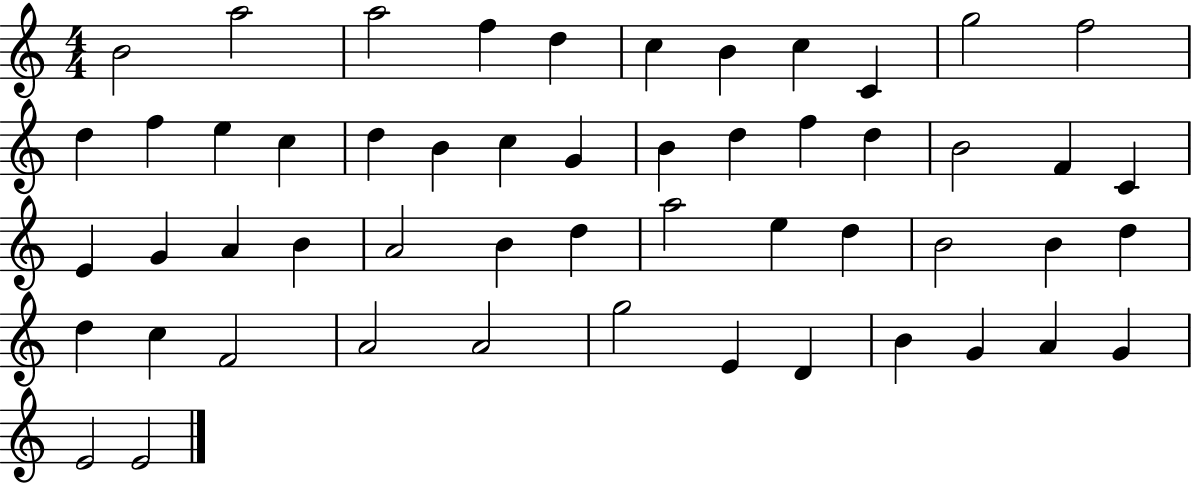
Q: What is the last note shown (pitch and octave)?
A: E4